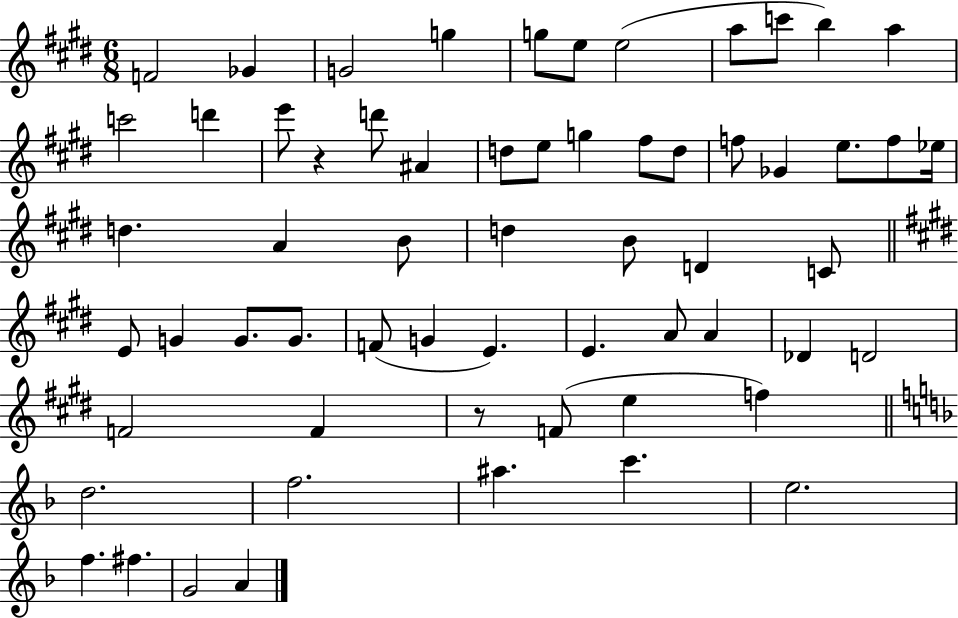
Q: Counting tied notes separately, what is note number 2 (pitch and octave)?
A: Gb4